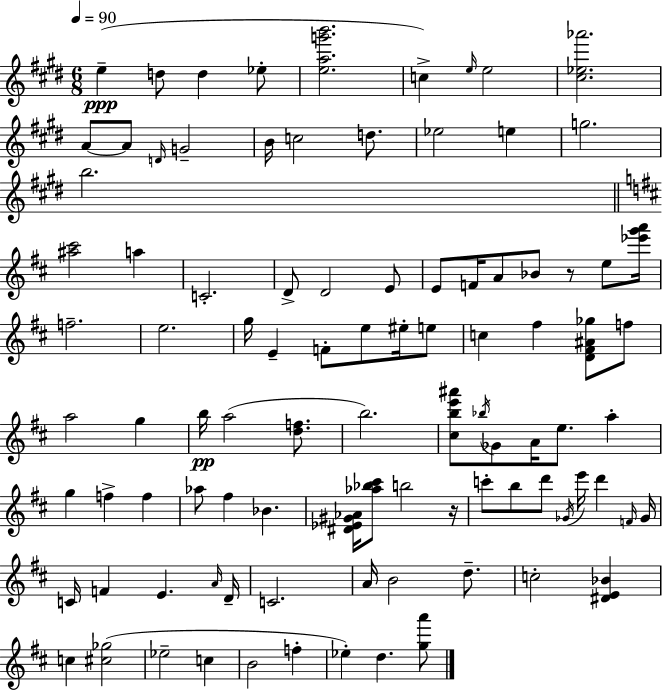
{
  \clef treble
  \numericTimeSignature
  \time 6/8
  \key e \major
  \tempo 4 = 90
  e''4--(\ppp d''8 d''4 ees''8-. | <e'' a'' g''' b'''>2. | c''4->) \grace { e''16 } e''2 | <cis'' ees'' aes'''>2. | \break a'8~ a'8 \grace { d'16 } g'2-- | b'16 c''2 d''8. | ees''2 e''4 | g''2. | \break b''2. | \bar "||" \break \key d \major <ais'' cis'''>2 a''4 | c'2.-. | d'8-> d'2 e'8 | e'8 f'16 a'8 bes'8 r8 e''8 <ees''' g''' a'''>16 | \break f''2.-- | e''2. | g''16 e'4-- f'8-. e''8 eis''16-. e''8 | c''4 fis''4 <d' fis' ais' ges''>8 f''8 | \break a''2 g''4 | b''16\pp a''2( <d'' f''>8. | b''2.) | <cis'' b'' e''' ais'''>8 \acciaccatura { bes''16 } ges'8 a'16 e''8. a''4-. | \break g''4 f''4-> f''4 | aes''8 fis''4 bes'4. | <dis' ees' gis' aes'>16 <aes'' bes'' cis'''>8 b''2 r16 | c'''8-. b''8 d'''8 \acciaccatura { ges'16 } e'''16 d'''4 \grace { f'16 } ges'16 | \break c'16 f'4 e'4. \grace { a'16 } d'16-- | c'2. | a'16 b'2 d''8.-- | c''2-. <dis' e' bes'>4 | \break c''4 <cis'' ges''>2( | ees''2-- c''4 | b'2 f''4-. | ees''4-.) d''4. <g'' a'''>8 | \break \bar "|."
}